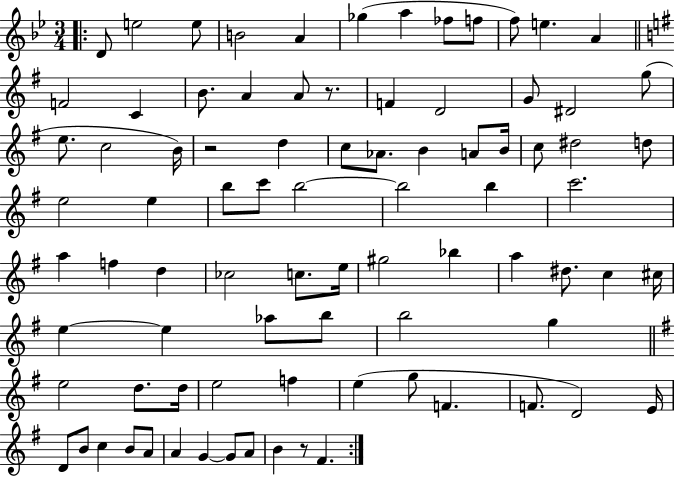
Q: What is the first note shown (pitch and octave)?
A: D4